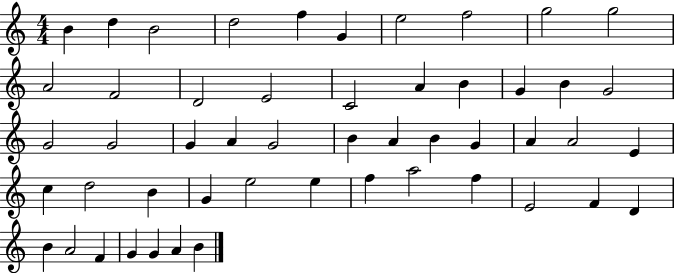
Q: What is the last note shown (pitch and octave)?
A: B4